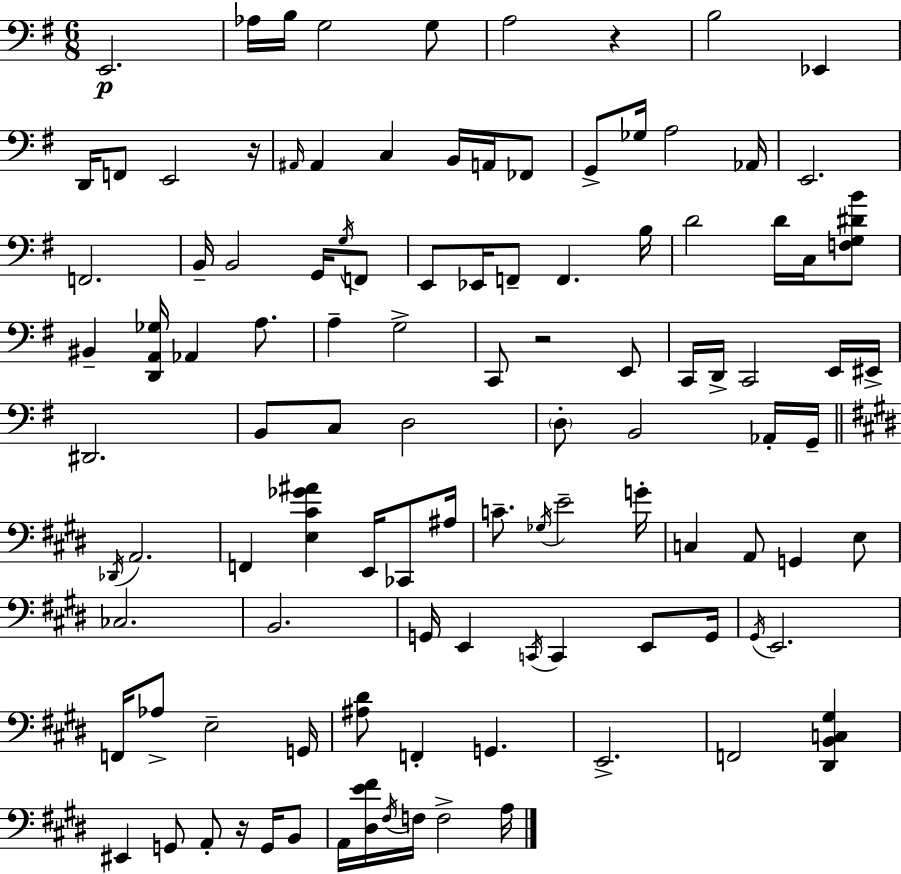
X:1
T:
M:6/8
L:1/8
K:G clef=bass
!p!E,,6 | _A,/2 B,/2 G,4 G, | A,4 z2 | B,4 _E,,2 |
D,,/2 =F,, E,,4 z/2 | {^A,,/2} ^A,,2 C,2 B,,/2 =A,,/2 _F,, | !accent!G,, _G,/2 A,4 _A,,/2 | E,,6 |
=F,,6 | !tenuto!B,,/2 B,,4 G,,/2 {/G,/2} =F,, | E,, _E,,/2 !tenuto!=F,, =F,,3 B,/2 | D4 D/2 C,/2 [=F,G,^DB] |
!tenuto!^B,,2 [D,,A,,_G,]/2 _A,,2 =A,3/2 | !tenuto!A,2 !accent!G,4 | C,, z4 E,, | C,,/2 !accent!D,,/2 C,,4 E,,/2 !accent!^E,,/2 |
^D,,6 | B,, C, D,4 | .D, B,,4 ._A,,/2 !tenuto!G,,/2 ||
K:E clef=bass
{/_D,,/2} A,,6 | =F,,2 [E,C_G^A]2 E,,/2 _C,, ^A,/2 | !tenuto!=C3/2 {/_G,/2} !tenuto!E4 .=G/2 | =C,2 A,, =G,,2 E, |
_C,6 | B,,6 | =G,,/2 E,,2 {/=C,,/2} =C,,2 E,, =G,,/2 | {/G,,/2} E,,6 |
=F,,/2 !accent!_A, !tenuto!E,4 =G,,/2 | [^A,D] .=F,,2 =G,,3 | !accent!E,,6 | =F,,4 [D,,B,,=C,G,]2 |
^E,,2 =G,, .A,, z/2 =G,,/2 B,, | A,,/2 [D,EF]/2 {/F,/2} =F,/2 !accent!=F,4 A,/2 |]